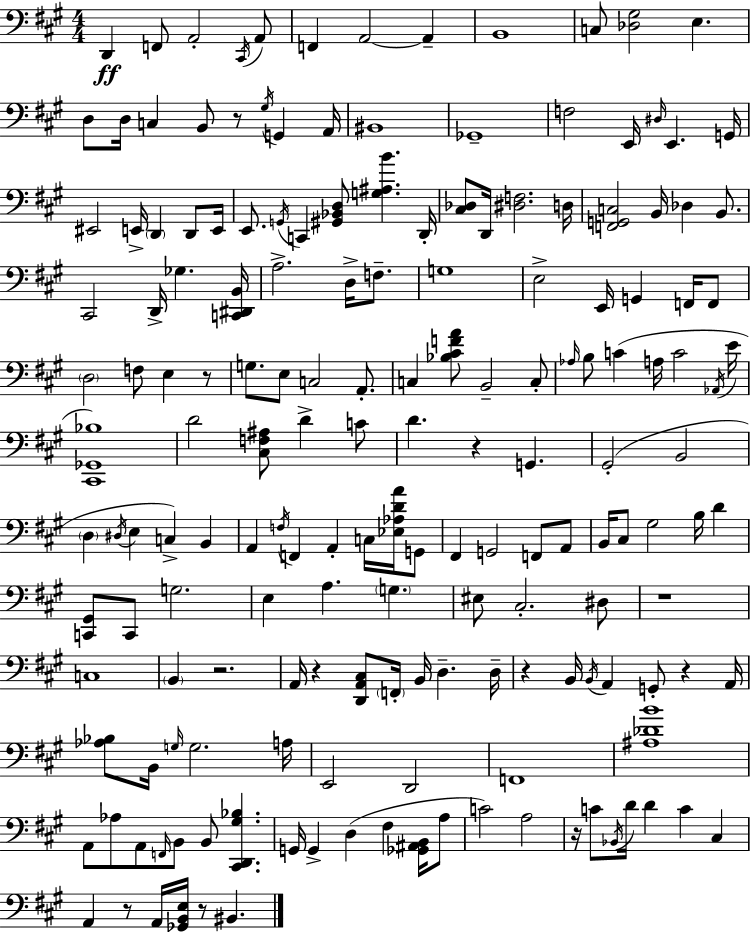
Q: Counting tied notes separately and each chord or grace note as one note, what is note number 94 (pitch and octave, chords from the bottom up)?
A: A2